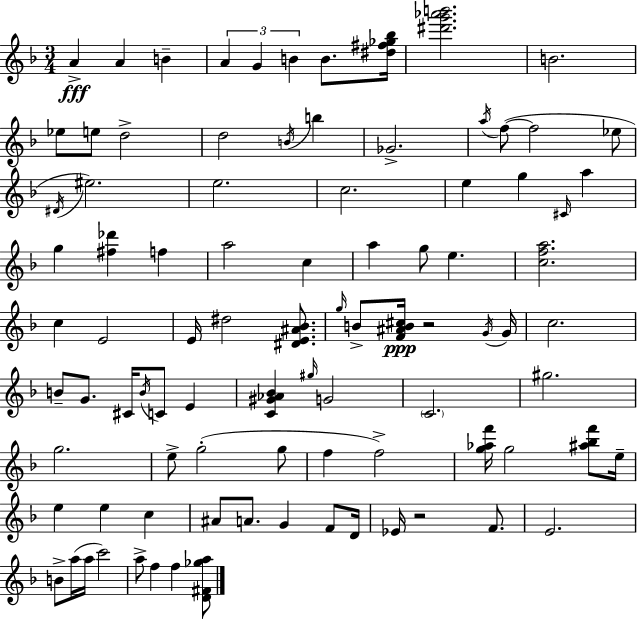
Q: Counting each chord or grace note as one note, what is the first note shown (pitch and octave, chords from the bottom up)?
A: A4